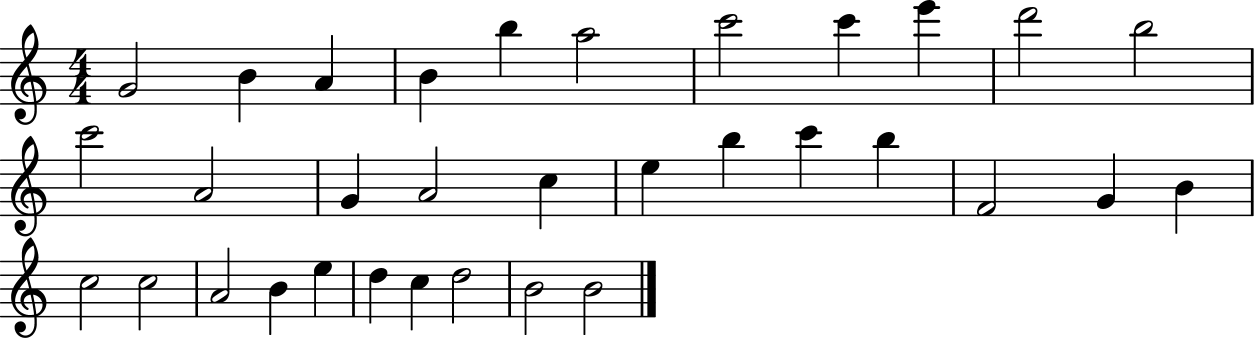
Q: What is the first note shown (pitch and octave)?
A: G4